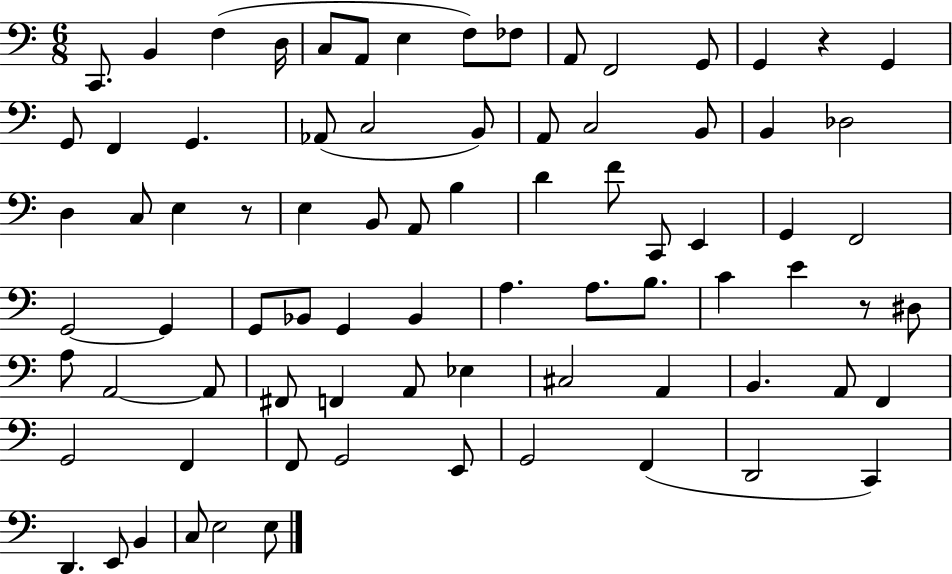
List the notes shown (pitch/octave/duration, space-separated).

C2/e. B2/q F3/q D3/s C3/e A2/e E3/q F3/e Fb3/e A2/e F2/h G2/e G2/q R/q G2/q G2/e F2/q G2/q. Ab2/e C3/h B2/e A2/e C3/h B2/e B2/q Db3/h D3/q C3/e E3/q R/e E3/q B2/e A2/e B3/q D4/q F4/e C2/e E2/q G2/q F2/h G2/h G2/q G2/e Bb2/e G2/q Bb2/q A3/q. A3/e. B3/e. C4/q E4/q R/e D#3/e A3/e A2/h A2/e F#2/e F2/q A2/e Eb3/q C#3/h A2/q B2/q. A2/e F2/q G2/h F2/q F2/e G2/h E2/e G2/h F2/q D2/h C2/q D2/q. E2/e B2/q C3/e E3/h E3/e